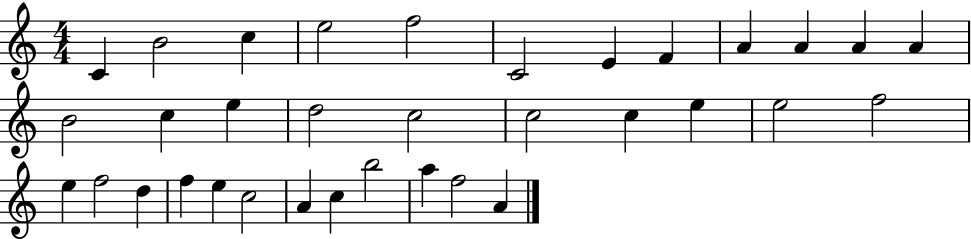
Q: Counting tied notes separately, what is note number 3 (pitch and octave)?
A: C5